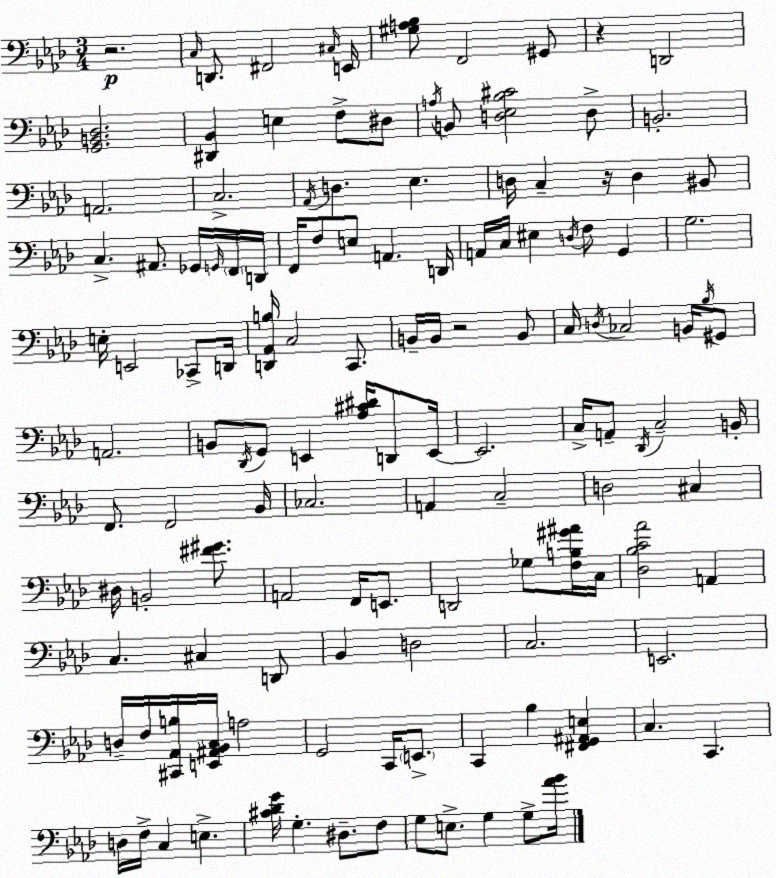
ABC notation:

X:1
T:
M:3/4
L:1/8
K:Fm clef=bass
!p!z6 | {C,/2} =D,,3/2 ^F,,4 {^C,/2} =E,,/2 | [^G,=A,B,] F,,4 ^G,, | z2 =D,,4 |
[G,,=B,,D,]6 | [^D,,B,,]2 =E,2 !accent!F, ^D, | {/=A,/2} =B,, [=D,E,_B,^C]4 !accent!=D, | .=B,,6 |
=A,,6 | !accent!C,6 | {/A,,/2} =D,3 E,3 | =D,/2 !tenuto!C,2 z/2 =D,2 ^B,, |
!accent!C,3 ^A,,3/2 _G,,/2 {=G,,/2} F,,/2 =D,,/2 | F,,/2 F, =E, =A,,3 =D,,/2 | =A,,/2 C,/2 ^E,2 {/=D,/2} F, G,,2 | G,6 |
.=E,/2 =E,,4 !accent!_C,, =D,,/2 | [=D,,A,,=B,]/2 C,4 C,,3/2 | !tenuto!=B,,/2 =B,,/2 z4 =B,, | C,/2 {/=D,/2} _C,4 =B,,/2 {/_B,/2} ^G,, |
=A,,6 | =B,, {/D,,/2} G,, =E,,2 [A,^C^D]/2 =D,, =E,,/2- | =E,,6 | !accent!C,/2 !tenuto!=A,, {/D,,/2} !tenuto!C,4 .=B,,/2 |
F,,3/2 F,,4 B,,/2 | _C,6 | =A,,2 !tenuto!C,4 | =D,4 ^C,2 |
^D,/2 .=B,,4 [^F^G]3/2 | =A,,4 F,,/2 =E,,3/2 | =D,,4 _G, [F,=B,^G^A]/2 C,/2 | [D,B,CA]4 =A,,2 |
C,3 ^C,2 =D,, | B,,2 =D,4 | C,6 | =E,,6 |
!tenuto!=D,/2 F,/2 [^C,,A,,=B,]/2 [=E,,^A,,_B,,=C,]/2 =A,4 | G,,4 C,,/2 !accent!=E,,3/2 | C,,2 B,2 [^F,,G,,^A,,=E,]2 | C,3 C,,3 |
=D,/2 !accent!F,/2 C,2 !accent!=E,3 | [^CDG]/2 .G,3 !tenuto!^D,3/2 F, | G, !accent!=E,3/2 G,2 !accent!G, [AB]/2 |]